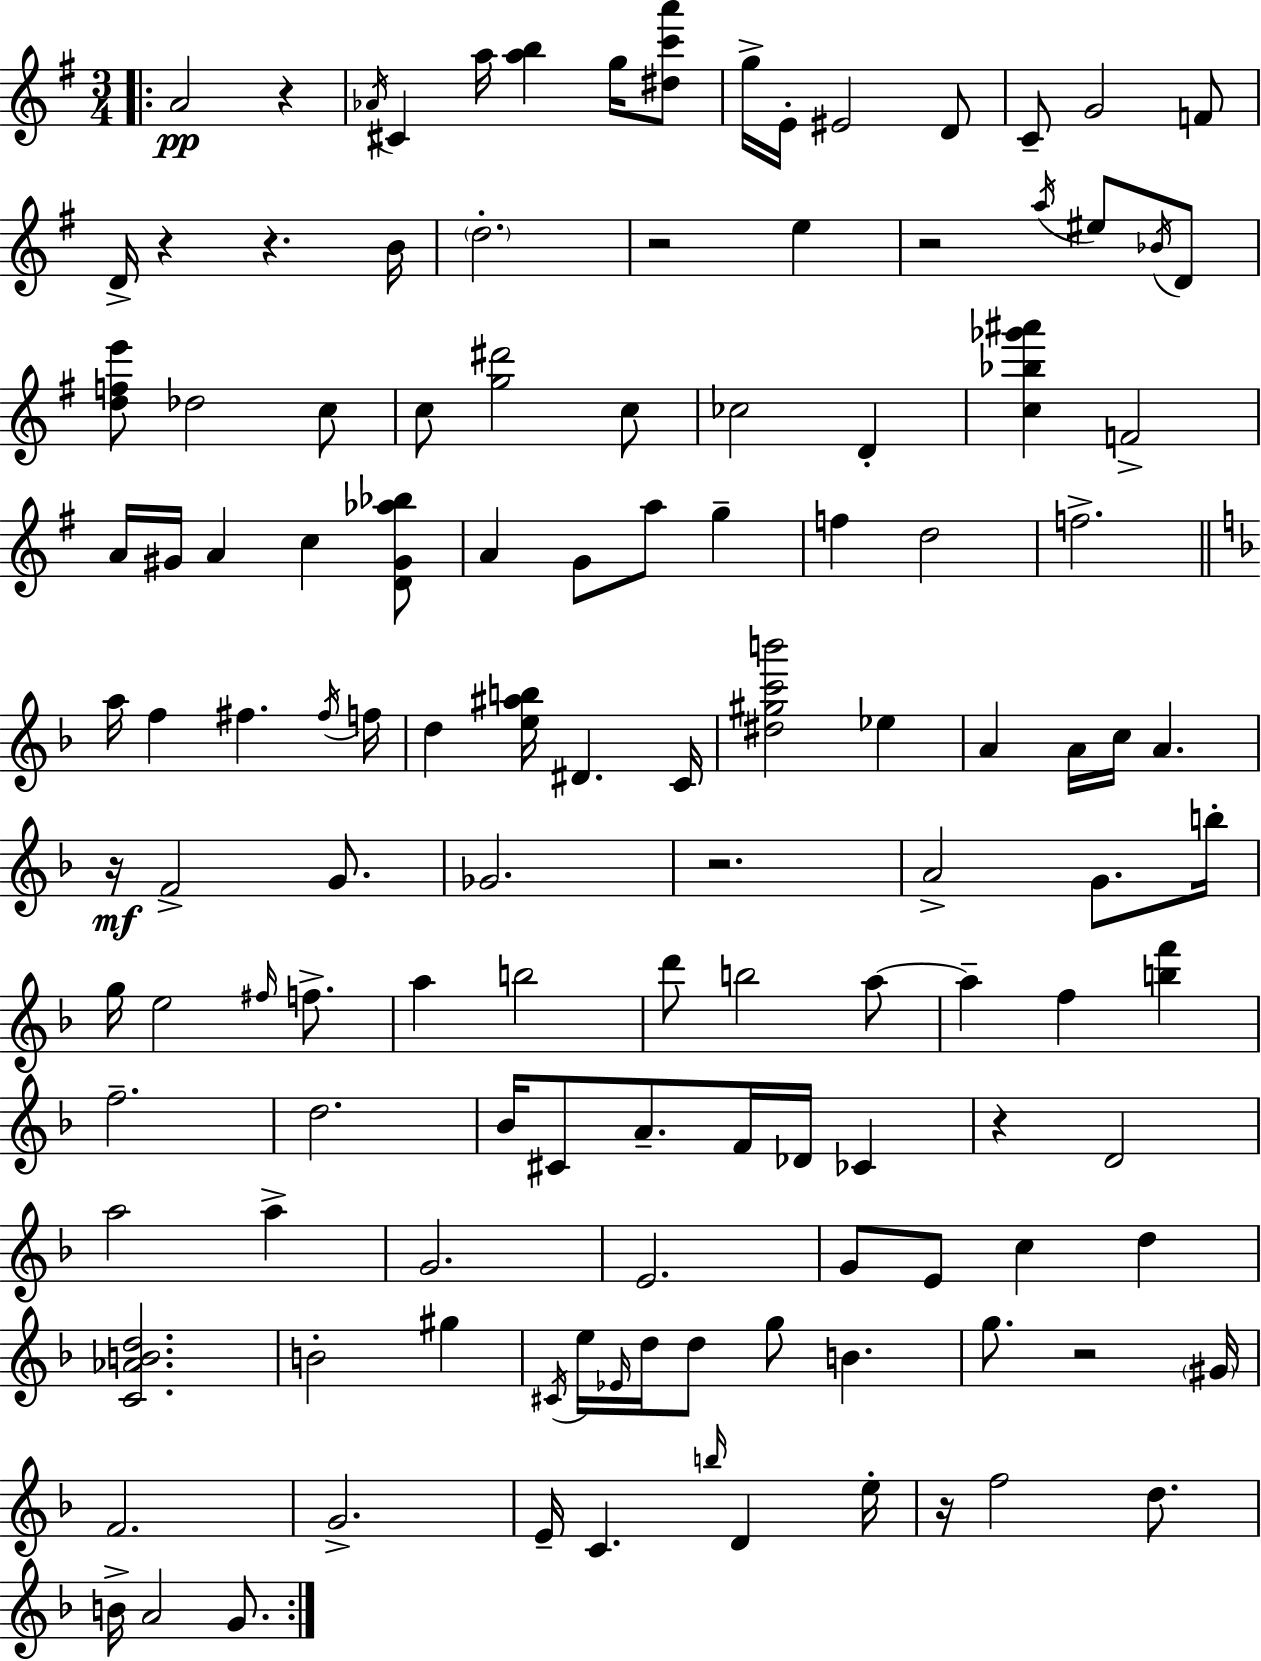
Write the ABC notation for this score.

X:1
T:
M:3/4
L:1/8
K:Em
|: !pp!A4 z2 | {/_A/2} ^C2 =a/2 [=ab]2 g/2 [^d=c'=a'] | !accent!g/2 .E/2 ^E4 D | !tenuto!C G4 =F |
!accent!D/2 z2 z3 B/2 | .d6 | z4 e2 | z4 {/a/2} ^e {/_B/2} D |
[d=fe'] _d4 c | c [g^d']4 c | _c4 .D2 | [c_b_g'^a']2 !accent!=F4 |
A/2 ^G/2 A2 c2 [D^G_a_b] | A2 G a !tenuto!g2 | =f2 d4 | !accent!=f6 ||
K:Dm
a/2 f2 ^f3 {/^f/2} =f/2 | d2 [e^a=b]/2 ^D3 C/2 | [^d^gc'=b']4 _e2 | A2 A/2 c/2 A3 |
!mf!z/2 !accent!F4 G3/2 | _G6 | z6 | !accent!A4 G3/2 .=b/2 |
g/2 e4 {^f/2} !accent!=f3/2 | a2 =b4 | d' =b4 a- | !tenuto!a2 f2 [=bf']2 |
!tenuto!f6 | d6 | B/2 ^C !tenuto!A3/2 F/2 _D/2 _C2 | z2 D4 |
a4 !accent!a2 | G6 | E6 | G E c2 d2 |
[C_A=Bd]6 | .=B4 ^g2 | {/^C/2} e/2 {_E/2} d/2 d g =B3 | g3/2 z4 ^G/2 |
F6 | !accent!G6 | !tenuto!E/2 C3 {=b/2} D2 .e/2 | z/2 f4 d3/2 |
!accent!=B/2 A4 G3/2 :|